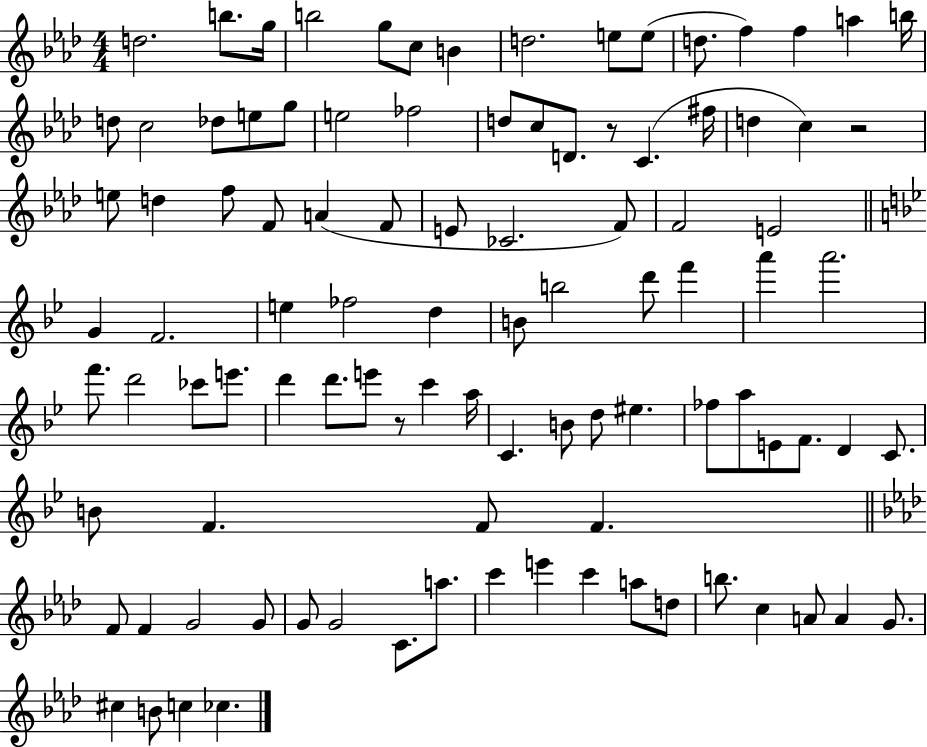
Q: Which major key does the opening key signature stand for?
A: Ab major